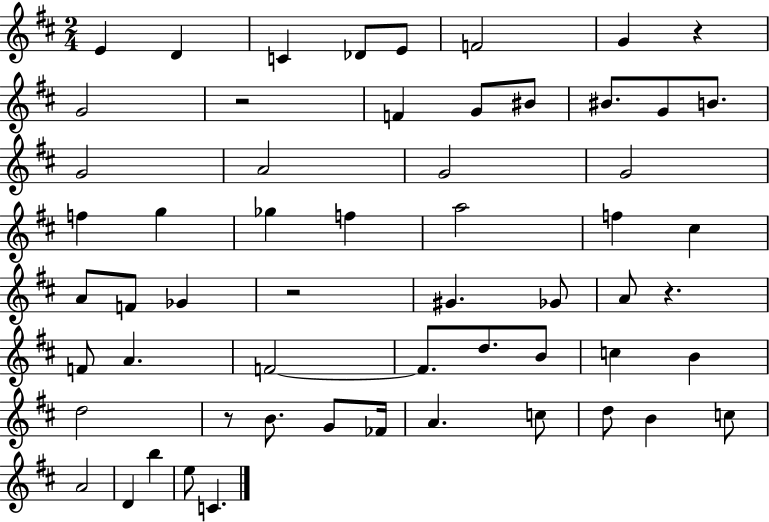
X:1
T:
M:2/4
L:1/8
K:D
E2 D2 | =C2 _D E | =F4 | G2 z2 |
G4 | z4 | =F2 G ^B | ^B3/2 G =B3/2 |
G4 | A4 | G4 | G4 |
=f2 g2 | _g2 =f2 | a4 | =f2 c2 |
A =F _G2 | z4 | ^G3 _G | A z3 |
=F A3 | =F4- | =F3/2 d3/2 B | =c2 B2 |
d4 | z B3/2 G _F/2 | A3 =c | d B2 =c |
A4 | D2 b2 | e =C3 |]